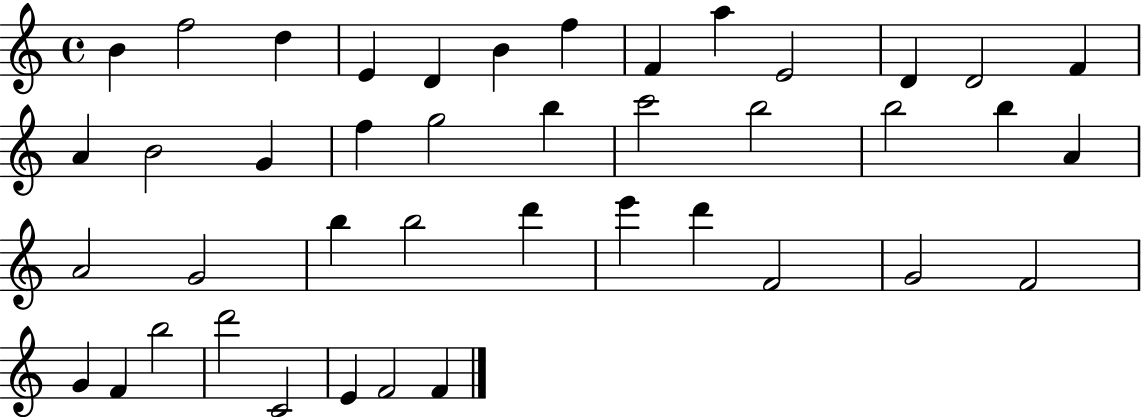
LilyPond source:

{
  \clef treble
  \time 4/4
  \defaultTimeSignature
  \key c \major
  b'4 f''2 d''4 | e'4 d'4 b'4 f''4 | f'4 a''4 e'2 | d'4 d'2 f'4 | \break a'4 b'2 g'4 | f''4 g''2 b''4 | c'''2 b''2 | b''2 b''4 a'4 | \break a'2 g'2 | b''4 b''2 d'''4 | e'''4 d'''4 f'2 | g'2 f'2 | \break g'4 f'4 b''2 | d'''2 c'2 | e'4 f'2 f'4 | \bar "|."
}